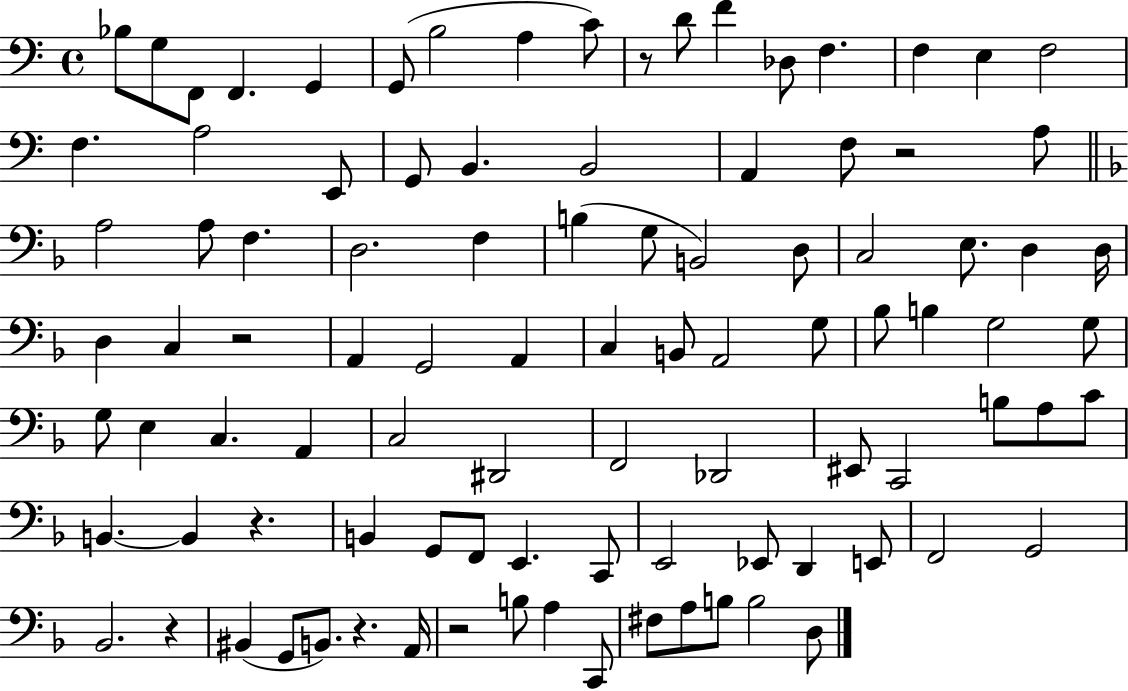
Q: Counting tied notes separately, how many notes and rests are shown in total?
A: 97